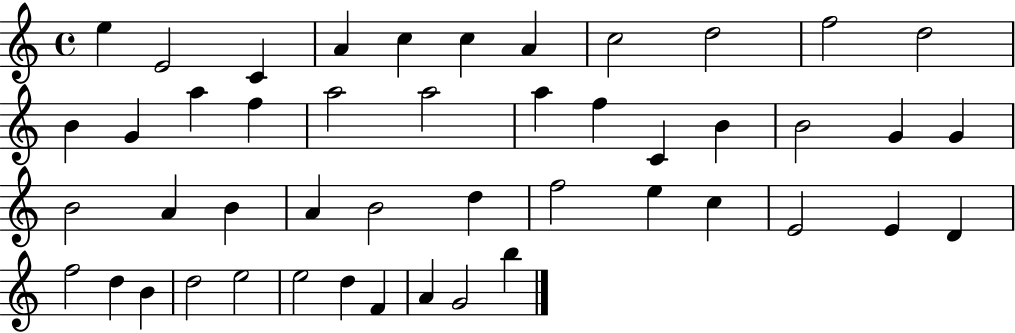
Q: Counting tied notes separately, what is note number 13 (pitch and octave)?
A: G4